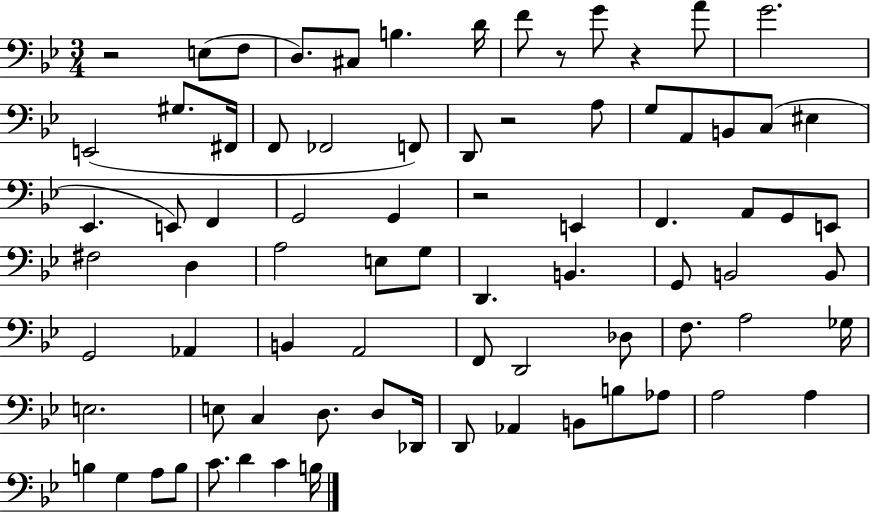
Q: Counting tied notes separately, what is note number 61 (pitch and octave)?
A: Ab2